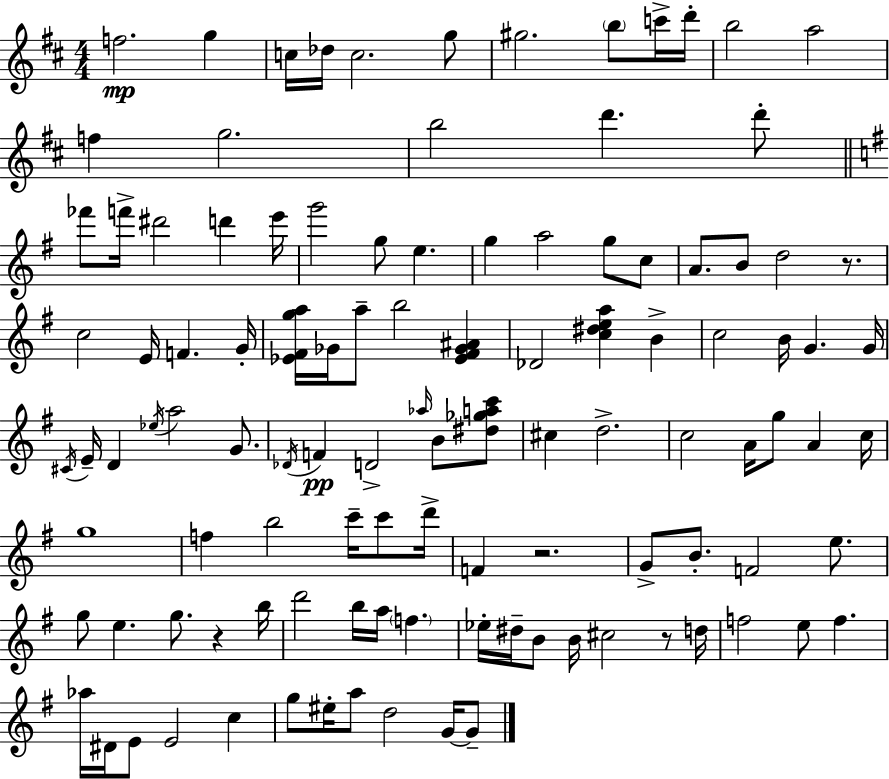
F5/h. G5/q C5/s Db5/s C5/h. G5/e G#5/h. B5/e C6/s D6/s B5/h A5/h F5/q G5/h. B5/h D6/q. D6/e Fb6/e F6/s D#6/h D6/q E6/s G6/h G5/e E5/q. G5/q A5/h G5/e C5/e A4/e. B4/e D5/h R/e. C5/h E4/s F4/q. G4/s [Eb4,F#4,G5,A5]/s Gb4/s A5/e B5/h [Eb4,F#4,Gb4,A#4]/q Db4/h [C5,D#5,E5,A5]/q B4/q C5/h B4/s G4/q. G4/s {C#4/s} E4/s D4/q {Eb5/s} A5/h G4/e. {Db4/s} F4/q D4/h {Ab5/s} B4/e [D#5,Gb5,A5,C6]/e C#5/q D5/h. C5/h A4/s G5/e A4/q C5/s G5/w F5/q B5/h C6/s C6/e D6/s F4/q R/h. G4/e B4/e. F4/h E5/e. G5/e E5/q. G5/e. R/q B5/s D6/h B5/s A5/s F5/q. Eb5/s D#5/s B4/e B4/s C#5/h R/e D5/s F5/h E5/e F5/q. Ab5/s D#4/s E4/e E4/h C5/q G5/e E#5/s A5/e D5/h G4/s G4/e